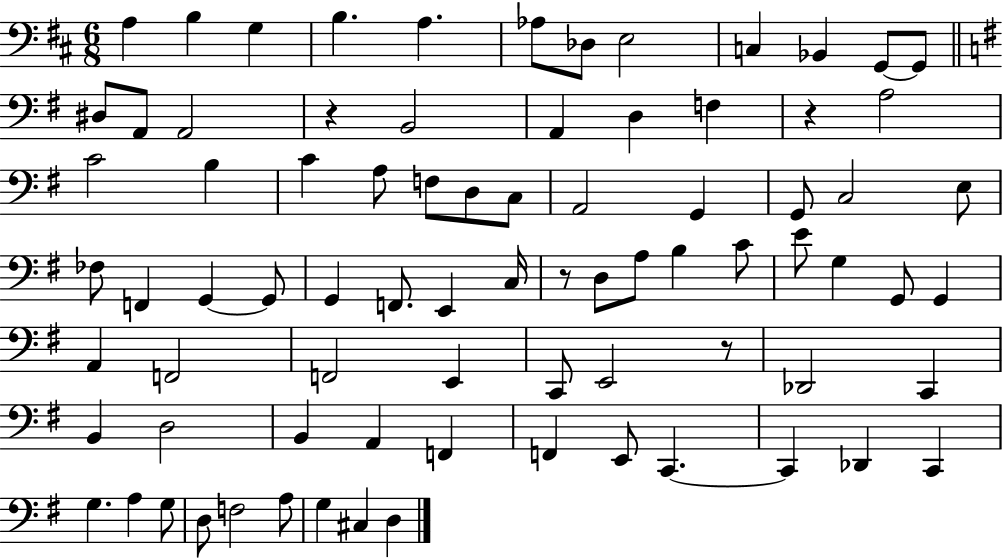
A3/q B3/q G3/q B3/q. A3/q. Ab3/e Db3/e E3/h C3/q Bb2/q G2/e G2/e D#3/e A2/e A2/h R/q B2/h A2/q D3/q F3/q R/q A3/h C4/h B3/q C4/q A3/e F3/e D3/e C3/e A2/h G2/q G2/e C3/h E3/e Fb3/e F2/q G2/q G2/e G2/q F2/e. E2/q C3/s R/e D3/e A3/e B3/q C4/e E4/e G3/q G2/e G2/q A2/q F2/h F2/h E2/q C2/e E2/h R/e Db2/h C2/q B2/q D3/h B2/q A2/q F2/q F2/q E2/e C2/q. C2/q Db2/q C2/q G3/q. A3/q G3/e D3/e F3/h A3/e G3/q C#3/q D3/q